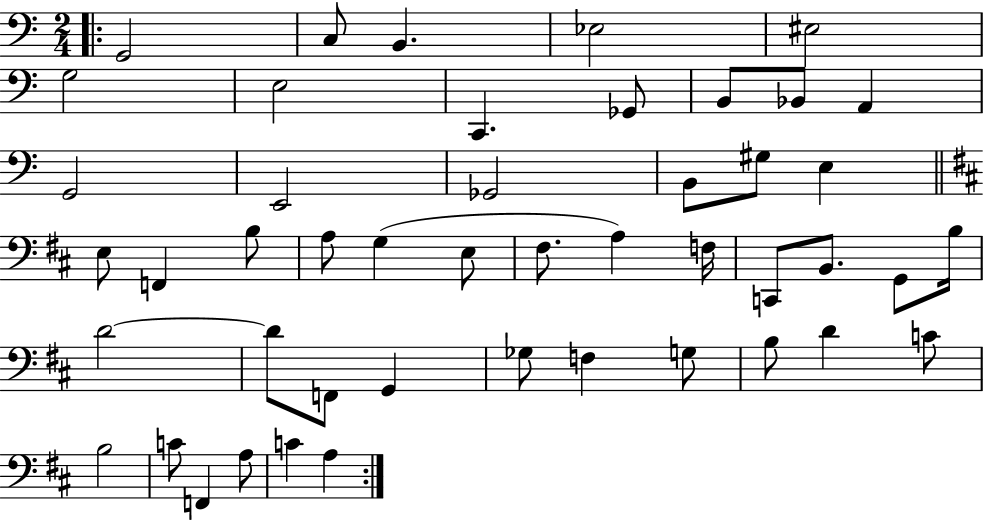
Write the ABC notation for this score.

X:1
T:
M:2/4
L:1/8
K:C clef=bass
|: G,,4 | C, B,,3 | _E,4 | ^E,4 |
G,4 | E,4 | C,,3 _G,, | B,, _B,, A,,2 |
G,,4 | E,,4 | _G,,4 | B,, ^G, E,2 ||
K:D clef=bass
E, =F,,2 B, | A, (G,2 E, | F,3/2 A,2) =F,/2 | =C,, B,,3/2 G,, B,/2 |
D4- | D =F,, G,,2 | _G, =F,2 =G, | B, D2 =C |
B,4 | =C =F,,2 A, | =C2 A,2 :|